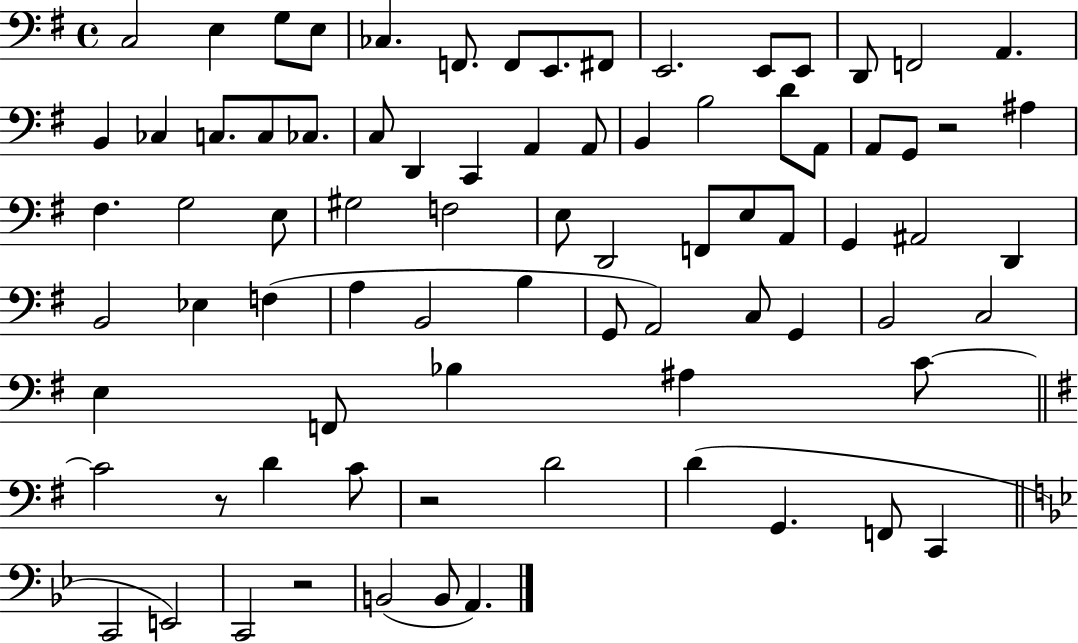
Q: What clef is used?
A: bass